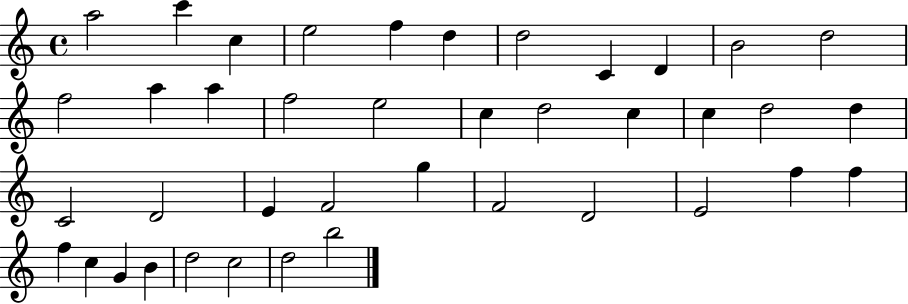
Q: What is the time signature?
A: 4/4